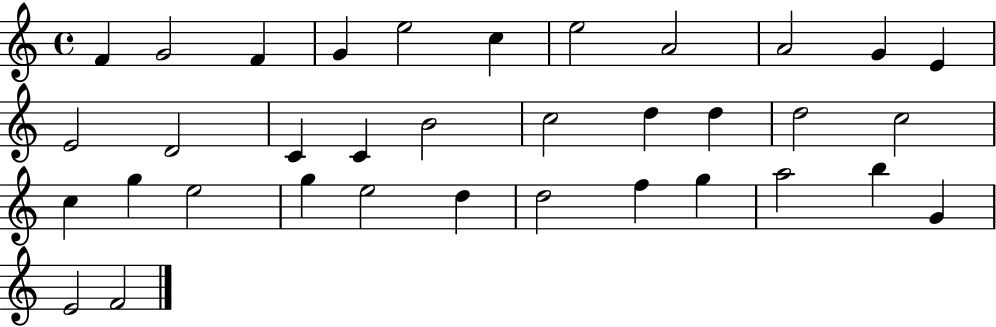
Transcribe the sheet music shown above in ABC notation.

X:1
T:
M:C
L:1/8
K:C
F2 G4 F2 | G2 e4 c2 | e4 A4 | A4 G2 E2 |
E4 D4 | C2 C2 B4 | c4 d2 d2 | d4 c4 |
c2 g2 e4 | g2 e4 d2 | d4 f2 g2 | a4 b2 G2 |
E4 F4 |]